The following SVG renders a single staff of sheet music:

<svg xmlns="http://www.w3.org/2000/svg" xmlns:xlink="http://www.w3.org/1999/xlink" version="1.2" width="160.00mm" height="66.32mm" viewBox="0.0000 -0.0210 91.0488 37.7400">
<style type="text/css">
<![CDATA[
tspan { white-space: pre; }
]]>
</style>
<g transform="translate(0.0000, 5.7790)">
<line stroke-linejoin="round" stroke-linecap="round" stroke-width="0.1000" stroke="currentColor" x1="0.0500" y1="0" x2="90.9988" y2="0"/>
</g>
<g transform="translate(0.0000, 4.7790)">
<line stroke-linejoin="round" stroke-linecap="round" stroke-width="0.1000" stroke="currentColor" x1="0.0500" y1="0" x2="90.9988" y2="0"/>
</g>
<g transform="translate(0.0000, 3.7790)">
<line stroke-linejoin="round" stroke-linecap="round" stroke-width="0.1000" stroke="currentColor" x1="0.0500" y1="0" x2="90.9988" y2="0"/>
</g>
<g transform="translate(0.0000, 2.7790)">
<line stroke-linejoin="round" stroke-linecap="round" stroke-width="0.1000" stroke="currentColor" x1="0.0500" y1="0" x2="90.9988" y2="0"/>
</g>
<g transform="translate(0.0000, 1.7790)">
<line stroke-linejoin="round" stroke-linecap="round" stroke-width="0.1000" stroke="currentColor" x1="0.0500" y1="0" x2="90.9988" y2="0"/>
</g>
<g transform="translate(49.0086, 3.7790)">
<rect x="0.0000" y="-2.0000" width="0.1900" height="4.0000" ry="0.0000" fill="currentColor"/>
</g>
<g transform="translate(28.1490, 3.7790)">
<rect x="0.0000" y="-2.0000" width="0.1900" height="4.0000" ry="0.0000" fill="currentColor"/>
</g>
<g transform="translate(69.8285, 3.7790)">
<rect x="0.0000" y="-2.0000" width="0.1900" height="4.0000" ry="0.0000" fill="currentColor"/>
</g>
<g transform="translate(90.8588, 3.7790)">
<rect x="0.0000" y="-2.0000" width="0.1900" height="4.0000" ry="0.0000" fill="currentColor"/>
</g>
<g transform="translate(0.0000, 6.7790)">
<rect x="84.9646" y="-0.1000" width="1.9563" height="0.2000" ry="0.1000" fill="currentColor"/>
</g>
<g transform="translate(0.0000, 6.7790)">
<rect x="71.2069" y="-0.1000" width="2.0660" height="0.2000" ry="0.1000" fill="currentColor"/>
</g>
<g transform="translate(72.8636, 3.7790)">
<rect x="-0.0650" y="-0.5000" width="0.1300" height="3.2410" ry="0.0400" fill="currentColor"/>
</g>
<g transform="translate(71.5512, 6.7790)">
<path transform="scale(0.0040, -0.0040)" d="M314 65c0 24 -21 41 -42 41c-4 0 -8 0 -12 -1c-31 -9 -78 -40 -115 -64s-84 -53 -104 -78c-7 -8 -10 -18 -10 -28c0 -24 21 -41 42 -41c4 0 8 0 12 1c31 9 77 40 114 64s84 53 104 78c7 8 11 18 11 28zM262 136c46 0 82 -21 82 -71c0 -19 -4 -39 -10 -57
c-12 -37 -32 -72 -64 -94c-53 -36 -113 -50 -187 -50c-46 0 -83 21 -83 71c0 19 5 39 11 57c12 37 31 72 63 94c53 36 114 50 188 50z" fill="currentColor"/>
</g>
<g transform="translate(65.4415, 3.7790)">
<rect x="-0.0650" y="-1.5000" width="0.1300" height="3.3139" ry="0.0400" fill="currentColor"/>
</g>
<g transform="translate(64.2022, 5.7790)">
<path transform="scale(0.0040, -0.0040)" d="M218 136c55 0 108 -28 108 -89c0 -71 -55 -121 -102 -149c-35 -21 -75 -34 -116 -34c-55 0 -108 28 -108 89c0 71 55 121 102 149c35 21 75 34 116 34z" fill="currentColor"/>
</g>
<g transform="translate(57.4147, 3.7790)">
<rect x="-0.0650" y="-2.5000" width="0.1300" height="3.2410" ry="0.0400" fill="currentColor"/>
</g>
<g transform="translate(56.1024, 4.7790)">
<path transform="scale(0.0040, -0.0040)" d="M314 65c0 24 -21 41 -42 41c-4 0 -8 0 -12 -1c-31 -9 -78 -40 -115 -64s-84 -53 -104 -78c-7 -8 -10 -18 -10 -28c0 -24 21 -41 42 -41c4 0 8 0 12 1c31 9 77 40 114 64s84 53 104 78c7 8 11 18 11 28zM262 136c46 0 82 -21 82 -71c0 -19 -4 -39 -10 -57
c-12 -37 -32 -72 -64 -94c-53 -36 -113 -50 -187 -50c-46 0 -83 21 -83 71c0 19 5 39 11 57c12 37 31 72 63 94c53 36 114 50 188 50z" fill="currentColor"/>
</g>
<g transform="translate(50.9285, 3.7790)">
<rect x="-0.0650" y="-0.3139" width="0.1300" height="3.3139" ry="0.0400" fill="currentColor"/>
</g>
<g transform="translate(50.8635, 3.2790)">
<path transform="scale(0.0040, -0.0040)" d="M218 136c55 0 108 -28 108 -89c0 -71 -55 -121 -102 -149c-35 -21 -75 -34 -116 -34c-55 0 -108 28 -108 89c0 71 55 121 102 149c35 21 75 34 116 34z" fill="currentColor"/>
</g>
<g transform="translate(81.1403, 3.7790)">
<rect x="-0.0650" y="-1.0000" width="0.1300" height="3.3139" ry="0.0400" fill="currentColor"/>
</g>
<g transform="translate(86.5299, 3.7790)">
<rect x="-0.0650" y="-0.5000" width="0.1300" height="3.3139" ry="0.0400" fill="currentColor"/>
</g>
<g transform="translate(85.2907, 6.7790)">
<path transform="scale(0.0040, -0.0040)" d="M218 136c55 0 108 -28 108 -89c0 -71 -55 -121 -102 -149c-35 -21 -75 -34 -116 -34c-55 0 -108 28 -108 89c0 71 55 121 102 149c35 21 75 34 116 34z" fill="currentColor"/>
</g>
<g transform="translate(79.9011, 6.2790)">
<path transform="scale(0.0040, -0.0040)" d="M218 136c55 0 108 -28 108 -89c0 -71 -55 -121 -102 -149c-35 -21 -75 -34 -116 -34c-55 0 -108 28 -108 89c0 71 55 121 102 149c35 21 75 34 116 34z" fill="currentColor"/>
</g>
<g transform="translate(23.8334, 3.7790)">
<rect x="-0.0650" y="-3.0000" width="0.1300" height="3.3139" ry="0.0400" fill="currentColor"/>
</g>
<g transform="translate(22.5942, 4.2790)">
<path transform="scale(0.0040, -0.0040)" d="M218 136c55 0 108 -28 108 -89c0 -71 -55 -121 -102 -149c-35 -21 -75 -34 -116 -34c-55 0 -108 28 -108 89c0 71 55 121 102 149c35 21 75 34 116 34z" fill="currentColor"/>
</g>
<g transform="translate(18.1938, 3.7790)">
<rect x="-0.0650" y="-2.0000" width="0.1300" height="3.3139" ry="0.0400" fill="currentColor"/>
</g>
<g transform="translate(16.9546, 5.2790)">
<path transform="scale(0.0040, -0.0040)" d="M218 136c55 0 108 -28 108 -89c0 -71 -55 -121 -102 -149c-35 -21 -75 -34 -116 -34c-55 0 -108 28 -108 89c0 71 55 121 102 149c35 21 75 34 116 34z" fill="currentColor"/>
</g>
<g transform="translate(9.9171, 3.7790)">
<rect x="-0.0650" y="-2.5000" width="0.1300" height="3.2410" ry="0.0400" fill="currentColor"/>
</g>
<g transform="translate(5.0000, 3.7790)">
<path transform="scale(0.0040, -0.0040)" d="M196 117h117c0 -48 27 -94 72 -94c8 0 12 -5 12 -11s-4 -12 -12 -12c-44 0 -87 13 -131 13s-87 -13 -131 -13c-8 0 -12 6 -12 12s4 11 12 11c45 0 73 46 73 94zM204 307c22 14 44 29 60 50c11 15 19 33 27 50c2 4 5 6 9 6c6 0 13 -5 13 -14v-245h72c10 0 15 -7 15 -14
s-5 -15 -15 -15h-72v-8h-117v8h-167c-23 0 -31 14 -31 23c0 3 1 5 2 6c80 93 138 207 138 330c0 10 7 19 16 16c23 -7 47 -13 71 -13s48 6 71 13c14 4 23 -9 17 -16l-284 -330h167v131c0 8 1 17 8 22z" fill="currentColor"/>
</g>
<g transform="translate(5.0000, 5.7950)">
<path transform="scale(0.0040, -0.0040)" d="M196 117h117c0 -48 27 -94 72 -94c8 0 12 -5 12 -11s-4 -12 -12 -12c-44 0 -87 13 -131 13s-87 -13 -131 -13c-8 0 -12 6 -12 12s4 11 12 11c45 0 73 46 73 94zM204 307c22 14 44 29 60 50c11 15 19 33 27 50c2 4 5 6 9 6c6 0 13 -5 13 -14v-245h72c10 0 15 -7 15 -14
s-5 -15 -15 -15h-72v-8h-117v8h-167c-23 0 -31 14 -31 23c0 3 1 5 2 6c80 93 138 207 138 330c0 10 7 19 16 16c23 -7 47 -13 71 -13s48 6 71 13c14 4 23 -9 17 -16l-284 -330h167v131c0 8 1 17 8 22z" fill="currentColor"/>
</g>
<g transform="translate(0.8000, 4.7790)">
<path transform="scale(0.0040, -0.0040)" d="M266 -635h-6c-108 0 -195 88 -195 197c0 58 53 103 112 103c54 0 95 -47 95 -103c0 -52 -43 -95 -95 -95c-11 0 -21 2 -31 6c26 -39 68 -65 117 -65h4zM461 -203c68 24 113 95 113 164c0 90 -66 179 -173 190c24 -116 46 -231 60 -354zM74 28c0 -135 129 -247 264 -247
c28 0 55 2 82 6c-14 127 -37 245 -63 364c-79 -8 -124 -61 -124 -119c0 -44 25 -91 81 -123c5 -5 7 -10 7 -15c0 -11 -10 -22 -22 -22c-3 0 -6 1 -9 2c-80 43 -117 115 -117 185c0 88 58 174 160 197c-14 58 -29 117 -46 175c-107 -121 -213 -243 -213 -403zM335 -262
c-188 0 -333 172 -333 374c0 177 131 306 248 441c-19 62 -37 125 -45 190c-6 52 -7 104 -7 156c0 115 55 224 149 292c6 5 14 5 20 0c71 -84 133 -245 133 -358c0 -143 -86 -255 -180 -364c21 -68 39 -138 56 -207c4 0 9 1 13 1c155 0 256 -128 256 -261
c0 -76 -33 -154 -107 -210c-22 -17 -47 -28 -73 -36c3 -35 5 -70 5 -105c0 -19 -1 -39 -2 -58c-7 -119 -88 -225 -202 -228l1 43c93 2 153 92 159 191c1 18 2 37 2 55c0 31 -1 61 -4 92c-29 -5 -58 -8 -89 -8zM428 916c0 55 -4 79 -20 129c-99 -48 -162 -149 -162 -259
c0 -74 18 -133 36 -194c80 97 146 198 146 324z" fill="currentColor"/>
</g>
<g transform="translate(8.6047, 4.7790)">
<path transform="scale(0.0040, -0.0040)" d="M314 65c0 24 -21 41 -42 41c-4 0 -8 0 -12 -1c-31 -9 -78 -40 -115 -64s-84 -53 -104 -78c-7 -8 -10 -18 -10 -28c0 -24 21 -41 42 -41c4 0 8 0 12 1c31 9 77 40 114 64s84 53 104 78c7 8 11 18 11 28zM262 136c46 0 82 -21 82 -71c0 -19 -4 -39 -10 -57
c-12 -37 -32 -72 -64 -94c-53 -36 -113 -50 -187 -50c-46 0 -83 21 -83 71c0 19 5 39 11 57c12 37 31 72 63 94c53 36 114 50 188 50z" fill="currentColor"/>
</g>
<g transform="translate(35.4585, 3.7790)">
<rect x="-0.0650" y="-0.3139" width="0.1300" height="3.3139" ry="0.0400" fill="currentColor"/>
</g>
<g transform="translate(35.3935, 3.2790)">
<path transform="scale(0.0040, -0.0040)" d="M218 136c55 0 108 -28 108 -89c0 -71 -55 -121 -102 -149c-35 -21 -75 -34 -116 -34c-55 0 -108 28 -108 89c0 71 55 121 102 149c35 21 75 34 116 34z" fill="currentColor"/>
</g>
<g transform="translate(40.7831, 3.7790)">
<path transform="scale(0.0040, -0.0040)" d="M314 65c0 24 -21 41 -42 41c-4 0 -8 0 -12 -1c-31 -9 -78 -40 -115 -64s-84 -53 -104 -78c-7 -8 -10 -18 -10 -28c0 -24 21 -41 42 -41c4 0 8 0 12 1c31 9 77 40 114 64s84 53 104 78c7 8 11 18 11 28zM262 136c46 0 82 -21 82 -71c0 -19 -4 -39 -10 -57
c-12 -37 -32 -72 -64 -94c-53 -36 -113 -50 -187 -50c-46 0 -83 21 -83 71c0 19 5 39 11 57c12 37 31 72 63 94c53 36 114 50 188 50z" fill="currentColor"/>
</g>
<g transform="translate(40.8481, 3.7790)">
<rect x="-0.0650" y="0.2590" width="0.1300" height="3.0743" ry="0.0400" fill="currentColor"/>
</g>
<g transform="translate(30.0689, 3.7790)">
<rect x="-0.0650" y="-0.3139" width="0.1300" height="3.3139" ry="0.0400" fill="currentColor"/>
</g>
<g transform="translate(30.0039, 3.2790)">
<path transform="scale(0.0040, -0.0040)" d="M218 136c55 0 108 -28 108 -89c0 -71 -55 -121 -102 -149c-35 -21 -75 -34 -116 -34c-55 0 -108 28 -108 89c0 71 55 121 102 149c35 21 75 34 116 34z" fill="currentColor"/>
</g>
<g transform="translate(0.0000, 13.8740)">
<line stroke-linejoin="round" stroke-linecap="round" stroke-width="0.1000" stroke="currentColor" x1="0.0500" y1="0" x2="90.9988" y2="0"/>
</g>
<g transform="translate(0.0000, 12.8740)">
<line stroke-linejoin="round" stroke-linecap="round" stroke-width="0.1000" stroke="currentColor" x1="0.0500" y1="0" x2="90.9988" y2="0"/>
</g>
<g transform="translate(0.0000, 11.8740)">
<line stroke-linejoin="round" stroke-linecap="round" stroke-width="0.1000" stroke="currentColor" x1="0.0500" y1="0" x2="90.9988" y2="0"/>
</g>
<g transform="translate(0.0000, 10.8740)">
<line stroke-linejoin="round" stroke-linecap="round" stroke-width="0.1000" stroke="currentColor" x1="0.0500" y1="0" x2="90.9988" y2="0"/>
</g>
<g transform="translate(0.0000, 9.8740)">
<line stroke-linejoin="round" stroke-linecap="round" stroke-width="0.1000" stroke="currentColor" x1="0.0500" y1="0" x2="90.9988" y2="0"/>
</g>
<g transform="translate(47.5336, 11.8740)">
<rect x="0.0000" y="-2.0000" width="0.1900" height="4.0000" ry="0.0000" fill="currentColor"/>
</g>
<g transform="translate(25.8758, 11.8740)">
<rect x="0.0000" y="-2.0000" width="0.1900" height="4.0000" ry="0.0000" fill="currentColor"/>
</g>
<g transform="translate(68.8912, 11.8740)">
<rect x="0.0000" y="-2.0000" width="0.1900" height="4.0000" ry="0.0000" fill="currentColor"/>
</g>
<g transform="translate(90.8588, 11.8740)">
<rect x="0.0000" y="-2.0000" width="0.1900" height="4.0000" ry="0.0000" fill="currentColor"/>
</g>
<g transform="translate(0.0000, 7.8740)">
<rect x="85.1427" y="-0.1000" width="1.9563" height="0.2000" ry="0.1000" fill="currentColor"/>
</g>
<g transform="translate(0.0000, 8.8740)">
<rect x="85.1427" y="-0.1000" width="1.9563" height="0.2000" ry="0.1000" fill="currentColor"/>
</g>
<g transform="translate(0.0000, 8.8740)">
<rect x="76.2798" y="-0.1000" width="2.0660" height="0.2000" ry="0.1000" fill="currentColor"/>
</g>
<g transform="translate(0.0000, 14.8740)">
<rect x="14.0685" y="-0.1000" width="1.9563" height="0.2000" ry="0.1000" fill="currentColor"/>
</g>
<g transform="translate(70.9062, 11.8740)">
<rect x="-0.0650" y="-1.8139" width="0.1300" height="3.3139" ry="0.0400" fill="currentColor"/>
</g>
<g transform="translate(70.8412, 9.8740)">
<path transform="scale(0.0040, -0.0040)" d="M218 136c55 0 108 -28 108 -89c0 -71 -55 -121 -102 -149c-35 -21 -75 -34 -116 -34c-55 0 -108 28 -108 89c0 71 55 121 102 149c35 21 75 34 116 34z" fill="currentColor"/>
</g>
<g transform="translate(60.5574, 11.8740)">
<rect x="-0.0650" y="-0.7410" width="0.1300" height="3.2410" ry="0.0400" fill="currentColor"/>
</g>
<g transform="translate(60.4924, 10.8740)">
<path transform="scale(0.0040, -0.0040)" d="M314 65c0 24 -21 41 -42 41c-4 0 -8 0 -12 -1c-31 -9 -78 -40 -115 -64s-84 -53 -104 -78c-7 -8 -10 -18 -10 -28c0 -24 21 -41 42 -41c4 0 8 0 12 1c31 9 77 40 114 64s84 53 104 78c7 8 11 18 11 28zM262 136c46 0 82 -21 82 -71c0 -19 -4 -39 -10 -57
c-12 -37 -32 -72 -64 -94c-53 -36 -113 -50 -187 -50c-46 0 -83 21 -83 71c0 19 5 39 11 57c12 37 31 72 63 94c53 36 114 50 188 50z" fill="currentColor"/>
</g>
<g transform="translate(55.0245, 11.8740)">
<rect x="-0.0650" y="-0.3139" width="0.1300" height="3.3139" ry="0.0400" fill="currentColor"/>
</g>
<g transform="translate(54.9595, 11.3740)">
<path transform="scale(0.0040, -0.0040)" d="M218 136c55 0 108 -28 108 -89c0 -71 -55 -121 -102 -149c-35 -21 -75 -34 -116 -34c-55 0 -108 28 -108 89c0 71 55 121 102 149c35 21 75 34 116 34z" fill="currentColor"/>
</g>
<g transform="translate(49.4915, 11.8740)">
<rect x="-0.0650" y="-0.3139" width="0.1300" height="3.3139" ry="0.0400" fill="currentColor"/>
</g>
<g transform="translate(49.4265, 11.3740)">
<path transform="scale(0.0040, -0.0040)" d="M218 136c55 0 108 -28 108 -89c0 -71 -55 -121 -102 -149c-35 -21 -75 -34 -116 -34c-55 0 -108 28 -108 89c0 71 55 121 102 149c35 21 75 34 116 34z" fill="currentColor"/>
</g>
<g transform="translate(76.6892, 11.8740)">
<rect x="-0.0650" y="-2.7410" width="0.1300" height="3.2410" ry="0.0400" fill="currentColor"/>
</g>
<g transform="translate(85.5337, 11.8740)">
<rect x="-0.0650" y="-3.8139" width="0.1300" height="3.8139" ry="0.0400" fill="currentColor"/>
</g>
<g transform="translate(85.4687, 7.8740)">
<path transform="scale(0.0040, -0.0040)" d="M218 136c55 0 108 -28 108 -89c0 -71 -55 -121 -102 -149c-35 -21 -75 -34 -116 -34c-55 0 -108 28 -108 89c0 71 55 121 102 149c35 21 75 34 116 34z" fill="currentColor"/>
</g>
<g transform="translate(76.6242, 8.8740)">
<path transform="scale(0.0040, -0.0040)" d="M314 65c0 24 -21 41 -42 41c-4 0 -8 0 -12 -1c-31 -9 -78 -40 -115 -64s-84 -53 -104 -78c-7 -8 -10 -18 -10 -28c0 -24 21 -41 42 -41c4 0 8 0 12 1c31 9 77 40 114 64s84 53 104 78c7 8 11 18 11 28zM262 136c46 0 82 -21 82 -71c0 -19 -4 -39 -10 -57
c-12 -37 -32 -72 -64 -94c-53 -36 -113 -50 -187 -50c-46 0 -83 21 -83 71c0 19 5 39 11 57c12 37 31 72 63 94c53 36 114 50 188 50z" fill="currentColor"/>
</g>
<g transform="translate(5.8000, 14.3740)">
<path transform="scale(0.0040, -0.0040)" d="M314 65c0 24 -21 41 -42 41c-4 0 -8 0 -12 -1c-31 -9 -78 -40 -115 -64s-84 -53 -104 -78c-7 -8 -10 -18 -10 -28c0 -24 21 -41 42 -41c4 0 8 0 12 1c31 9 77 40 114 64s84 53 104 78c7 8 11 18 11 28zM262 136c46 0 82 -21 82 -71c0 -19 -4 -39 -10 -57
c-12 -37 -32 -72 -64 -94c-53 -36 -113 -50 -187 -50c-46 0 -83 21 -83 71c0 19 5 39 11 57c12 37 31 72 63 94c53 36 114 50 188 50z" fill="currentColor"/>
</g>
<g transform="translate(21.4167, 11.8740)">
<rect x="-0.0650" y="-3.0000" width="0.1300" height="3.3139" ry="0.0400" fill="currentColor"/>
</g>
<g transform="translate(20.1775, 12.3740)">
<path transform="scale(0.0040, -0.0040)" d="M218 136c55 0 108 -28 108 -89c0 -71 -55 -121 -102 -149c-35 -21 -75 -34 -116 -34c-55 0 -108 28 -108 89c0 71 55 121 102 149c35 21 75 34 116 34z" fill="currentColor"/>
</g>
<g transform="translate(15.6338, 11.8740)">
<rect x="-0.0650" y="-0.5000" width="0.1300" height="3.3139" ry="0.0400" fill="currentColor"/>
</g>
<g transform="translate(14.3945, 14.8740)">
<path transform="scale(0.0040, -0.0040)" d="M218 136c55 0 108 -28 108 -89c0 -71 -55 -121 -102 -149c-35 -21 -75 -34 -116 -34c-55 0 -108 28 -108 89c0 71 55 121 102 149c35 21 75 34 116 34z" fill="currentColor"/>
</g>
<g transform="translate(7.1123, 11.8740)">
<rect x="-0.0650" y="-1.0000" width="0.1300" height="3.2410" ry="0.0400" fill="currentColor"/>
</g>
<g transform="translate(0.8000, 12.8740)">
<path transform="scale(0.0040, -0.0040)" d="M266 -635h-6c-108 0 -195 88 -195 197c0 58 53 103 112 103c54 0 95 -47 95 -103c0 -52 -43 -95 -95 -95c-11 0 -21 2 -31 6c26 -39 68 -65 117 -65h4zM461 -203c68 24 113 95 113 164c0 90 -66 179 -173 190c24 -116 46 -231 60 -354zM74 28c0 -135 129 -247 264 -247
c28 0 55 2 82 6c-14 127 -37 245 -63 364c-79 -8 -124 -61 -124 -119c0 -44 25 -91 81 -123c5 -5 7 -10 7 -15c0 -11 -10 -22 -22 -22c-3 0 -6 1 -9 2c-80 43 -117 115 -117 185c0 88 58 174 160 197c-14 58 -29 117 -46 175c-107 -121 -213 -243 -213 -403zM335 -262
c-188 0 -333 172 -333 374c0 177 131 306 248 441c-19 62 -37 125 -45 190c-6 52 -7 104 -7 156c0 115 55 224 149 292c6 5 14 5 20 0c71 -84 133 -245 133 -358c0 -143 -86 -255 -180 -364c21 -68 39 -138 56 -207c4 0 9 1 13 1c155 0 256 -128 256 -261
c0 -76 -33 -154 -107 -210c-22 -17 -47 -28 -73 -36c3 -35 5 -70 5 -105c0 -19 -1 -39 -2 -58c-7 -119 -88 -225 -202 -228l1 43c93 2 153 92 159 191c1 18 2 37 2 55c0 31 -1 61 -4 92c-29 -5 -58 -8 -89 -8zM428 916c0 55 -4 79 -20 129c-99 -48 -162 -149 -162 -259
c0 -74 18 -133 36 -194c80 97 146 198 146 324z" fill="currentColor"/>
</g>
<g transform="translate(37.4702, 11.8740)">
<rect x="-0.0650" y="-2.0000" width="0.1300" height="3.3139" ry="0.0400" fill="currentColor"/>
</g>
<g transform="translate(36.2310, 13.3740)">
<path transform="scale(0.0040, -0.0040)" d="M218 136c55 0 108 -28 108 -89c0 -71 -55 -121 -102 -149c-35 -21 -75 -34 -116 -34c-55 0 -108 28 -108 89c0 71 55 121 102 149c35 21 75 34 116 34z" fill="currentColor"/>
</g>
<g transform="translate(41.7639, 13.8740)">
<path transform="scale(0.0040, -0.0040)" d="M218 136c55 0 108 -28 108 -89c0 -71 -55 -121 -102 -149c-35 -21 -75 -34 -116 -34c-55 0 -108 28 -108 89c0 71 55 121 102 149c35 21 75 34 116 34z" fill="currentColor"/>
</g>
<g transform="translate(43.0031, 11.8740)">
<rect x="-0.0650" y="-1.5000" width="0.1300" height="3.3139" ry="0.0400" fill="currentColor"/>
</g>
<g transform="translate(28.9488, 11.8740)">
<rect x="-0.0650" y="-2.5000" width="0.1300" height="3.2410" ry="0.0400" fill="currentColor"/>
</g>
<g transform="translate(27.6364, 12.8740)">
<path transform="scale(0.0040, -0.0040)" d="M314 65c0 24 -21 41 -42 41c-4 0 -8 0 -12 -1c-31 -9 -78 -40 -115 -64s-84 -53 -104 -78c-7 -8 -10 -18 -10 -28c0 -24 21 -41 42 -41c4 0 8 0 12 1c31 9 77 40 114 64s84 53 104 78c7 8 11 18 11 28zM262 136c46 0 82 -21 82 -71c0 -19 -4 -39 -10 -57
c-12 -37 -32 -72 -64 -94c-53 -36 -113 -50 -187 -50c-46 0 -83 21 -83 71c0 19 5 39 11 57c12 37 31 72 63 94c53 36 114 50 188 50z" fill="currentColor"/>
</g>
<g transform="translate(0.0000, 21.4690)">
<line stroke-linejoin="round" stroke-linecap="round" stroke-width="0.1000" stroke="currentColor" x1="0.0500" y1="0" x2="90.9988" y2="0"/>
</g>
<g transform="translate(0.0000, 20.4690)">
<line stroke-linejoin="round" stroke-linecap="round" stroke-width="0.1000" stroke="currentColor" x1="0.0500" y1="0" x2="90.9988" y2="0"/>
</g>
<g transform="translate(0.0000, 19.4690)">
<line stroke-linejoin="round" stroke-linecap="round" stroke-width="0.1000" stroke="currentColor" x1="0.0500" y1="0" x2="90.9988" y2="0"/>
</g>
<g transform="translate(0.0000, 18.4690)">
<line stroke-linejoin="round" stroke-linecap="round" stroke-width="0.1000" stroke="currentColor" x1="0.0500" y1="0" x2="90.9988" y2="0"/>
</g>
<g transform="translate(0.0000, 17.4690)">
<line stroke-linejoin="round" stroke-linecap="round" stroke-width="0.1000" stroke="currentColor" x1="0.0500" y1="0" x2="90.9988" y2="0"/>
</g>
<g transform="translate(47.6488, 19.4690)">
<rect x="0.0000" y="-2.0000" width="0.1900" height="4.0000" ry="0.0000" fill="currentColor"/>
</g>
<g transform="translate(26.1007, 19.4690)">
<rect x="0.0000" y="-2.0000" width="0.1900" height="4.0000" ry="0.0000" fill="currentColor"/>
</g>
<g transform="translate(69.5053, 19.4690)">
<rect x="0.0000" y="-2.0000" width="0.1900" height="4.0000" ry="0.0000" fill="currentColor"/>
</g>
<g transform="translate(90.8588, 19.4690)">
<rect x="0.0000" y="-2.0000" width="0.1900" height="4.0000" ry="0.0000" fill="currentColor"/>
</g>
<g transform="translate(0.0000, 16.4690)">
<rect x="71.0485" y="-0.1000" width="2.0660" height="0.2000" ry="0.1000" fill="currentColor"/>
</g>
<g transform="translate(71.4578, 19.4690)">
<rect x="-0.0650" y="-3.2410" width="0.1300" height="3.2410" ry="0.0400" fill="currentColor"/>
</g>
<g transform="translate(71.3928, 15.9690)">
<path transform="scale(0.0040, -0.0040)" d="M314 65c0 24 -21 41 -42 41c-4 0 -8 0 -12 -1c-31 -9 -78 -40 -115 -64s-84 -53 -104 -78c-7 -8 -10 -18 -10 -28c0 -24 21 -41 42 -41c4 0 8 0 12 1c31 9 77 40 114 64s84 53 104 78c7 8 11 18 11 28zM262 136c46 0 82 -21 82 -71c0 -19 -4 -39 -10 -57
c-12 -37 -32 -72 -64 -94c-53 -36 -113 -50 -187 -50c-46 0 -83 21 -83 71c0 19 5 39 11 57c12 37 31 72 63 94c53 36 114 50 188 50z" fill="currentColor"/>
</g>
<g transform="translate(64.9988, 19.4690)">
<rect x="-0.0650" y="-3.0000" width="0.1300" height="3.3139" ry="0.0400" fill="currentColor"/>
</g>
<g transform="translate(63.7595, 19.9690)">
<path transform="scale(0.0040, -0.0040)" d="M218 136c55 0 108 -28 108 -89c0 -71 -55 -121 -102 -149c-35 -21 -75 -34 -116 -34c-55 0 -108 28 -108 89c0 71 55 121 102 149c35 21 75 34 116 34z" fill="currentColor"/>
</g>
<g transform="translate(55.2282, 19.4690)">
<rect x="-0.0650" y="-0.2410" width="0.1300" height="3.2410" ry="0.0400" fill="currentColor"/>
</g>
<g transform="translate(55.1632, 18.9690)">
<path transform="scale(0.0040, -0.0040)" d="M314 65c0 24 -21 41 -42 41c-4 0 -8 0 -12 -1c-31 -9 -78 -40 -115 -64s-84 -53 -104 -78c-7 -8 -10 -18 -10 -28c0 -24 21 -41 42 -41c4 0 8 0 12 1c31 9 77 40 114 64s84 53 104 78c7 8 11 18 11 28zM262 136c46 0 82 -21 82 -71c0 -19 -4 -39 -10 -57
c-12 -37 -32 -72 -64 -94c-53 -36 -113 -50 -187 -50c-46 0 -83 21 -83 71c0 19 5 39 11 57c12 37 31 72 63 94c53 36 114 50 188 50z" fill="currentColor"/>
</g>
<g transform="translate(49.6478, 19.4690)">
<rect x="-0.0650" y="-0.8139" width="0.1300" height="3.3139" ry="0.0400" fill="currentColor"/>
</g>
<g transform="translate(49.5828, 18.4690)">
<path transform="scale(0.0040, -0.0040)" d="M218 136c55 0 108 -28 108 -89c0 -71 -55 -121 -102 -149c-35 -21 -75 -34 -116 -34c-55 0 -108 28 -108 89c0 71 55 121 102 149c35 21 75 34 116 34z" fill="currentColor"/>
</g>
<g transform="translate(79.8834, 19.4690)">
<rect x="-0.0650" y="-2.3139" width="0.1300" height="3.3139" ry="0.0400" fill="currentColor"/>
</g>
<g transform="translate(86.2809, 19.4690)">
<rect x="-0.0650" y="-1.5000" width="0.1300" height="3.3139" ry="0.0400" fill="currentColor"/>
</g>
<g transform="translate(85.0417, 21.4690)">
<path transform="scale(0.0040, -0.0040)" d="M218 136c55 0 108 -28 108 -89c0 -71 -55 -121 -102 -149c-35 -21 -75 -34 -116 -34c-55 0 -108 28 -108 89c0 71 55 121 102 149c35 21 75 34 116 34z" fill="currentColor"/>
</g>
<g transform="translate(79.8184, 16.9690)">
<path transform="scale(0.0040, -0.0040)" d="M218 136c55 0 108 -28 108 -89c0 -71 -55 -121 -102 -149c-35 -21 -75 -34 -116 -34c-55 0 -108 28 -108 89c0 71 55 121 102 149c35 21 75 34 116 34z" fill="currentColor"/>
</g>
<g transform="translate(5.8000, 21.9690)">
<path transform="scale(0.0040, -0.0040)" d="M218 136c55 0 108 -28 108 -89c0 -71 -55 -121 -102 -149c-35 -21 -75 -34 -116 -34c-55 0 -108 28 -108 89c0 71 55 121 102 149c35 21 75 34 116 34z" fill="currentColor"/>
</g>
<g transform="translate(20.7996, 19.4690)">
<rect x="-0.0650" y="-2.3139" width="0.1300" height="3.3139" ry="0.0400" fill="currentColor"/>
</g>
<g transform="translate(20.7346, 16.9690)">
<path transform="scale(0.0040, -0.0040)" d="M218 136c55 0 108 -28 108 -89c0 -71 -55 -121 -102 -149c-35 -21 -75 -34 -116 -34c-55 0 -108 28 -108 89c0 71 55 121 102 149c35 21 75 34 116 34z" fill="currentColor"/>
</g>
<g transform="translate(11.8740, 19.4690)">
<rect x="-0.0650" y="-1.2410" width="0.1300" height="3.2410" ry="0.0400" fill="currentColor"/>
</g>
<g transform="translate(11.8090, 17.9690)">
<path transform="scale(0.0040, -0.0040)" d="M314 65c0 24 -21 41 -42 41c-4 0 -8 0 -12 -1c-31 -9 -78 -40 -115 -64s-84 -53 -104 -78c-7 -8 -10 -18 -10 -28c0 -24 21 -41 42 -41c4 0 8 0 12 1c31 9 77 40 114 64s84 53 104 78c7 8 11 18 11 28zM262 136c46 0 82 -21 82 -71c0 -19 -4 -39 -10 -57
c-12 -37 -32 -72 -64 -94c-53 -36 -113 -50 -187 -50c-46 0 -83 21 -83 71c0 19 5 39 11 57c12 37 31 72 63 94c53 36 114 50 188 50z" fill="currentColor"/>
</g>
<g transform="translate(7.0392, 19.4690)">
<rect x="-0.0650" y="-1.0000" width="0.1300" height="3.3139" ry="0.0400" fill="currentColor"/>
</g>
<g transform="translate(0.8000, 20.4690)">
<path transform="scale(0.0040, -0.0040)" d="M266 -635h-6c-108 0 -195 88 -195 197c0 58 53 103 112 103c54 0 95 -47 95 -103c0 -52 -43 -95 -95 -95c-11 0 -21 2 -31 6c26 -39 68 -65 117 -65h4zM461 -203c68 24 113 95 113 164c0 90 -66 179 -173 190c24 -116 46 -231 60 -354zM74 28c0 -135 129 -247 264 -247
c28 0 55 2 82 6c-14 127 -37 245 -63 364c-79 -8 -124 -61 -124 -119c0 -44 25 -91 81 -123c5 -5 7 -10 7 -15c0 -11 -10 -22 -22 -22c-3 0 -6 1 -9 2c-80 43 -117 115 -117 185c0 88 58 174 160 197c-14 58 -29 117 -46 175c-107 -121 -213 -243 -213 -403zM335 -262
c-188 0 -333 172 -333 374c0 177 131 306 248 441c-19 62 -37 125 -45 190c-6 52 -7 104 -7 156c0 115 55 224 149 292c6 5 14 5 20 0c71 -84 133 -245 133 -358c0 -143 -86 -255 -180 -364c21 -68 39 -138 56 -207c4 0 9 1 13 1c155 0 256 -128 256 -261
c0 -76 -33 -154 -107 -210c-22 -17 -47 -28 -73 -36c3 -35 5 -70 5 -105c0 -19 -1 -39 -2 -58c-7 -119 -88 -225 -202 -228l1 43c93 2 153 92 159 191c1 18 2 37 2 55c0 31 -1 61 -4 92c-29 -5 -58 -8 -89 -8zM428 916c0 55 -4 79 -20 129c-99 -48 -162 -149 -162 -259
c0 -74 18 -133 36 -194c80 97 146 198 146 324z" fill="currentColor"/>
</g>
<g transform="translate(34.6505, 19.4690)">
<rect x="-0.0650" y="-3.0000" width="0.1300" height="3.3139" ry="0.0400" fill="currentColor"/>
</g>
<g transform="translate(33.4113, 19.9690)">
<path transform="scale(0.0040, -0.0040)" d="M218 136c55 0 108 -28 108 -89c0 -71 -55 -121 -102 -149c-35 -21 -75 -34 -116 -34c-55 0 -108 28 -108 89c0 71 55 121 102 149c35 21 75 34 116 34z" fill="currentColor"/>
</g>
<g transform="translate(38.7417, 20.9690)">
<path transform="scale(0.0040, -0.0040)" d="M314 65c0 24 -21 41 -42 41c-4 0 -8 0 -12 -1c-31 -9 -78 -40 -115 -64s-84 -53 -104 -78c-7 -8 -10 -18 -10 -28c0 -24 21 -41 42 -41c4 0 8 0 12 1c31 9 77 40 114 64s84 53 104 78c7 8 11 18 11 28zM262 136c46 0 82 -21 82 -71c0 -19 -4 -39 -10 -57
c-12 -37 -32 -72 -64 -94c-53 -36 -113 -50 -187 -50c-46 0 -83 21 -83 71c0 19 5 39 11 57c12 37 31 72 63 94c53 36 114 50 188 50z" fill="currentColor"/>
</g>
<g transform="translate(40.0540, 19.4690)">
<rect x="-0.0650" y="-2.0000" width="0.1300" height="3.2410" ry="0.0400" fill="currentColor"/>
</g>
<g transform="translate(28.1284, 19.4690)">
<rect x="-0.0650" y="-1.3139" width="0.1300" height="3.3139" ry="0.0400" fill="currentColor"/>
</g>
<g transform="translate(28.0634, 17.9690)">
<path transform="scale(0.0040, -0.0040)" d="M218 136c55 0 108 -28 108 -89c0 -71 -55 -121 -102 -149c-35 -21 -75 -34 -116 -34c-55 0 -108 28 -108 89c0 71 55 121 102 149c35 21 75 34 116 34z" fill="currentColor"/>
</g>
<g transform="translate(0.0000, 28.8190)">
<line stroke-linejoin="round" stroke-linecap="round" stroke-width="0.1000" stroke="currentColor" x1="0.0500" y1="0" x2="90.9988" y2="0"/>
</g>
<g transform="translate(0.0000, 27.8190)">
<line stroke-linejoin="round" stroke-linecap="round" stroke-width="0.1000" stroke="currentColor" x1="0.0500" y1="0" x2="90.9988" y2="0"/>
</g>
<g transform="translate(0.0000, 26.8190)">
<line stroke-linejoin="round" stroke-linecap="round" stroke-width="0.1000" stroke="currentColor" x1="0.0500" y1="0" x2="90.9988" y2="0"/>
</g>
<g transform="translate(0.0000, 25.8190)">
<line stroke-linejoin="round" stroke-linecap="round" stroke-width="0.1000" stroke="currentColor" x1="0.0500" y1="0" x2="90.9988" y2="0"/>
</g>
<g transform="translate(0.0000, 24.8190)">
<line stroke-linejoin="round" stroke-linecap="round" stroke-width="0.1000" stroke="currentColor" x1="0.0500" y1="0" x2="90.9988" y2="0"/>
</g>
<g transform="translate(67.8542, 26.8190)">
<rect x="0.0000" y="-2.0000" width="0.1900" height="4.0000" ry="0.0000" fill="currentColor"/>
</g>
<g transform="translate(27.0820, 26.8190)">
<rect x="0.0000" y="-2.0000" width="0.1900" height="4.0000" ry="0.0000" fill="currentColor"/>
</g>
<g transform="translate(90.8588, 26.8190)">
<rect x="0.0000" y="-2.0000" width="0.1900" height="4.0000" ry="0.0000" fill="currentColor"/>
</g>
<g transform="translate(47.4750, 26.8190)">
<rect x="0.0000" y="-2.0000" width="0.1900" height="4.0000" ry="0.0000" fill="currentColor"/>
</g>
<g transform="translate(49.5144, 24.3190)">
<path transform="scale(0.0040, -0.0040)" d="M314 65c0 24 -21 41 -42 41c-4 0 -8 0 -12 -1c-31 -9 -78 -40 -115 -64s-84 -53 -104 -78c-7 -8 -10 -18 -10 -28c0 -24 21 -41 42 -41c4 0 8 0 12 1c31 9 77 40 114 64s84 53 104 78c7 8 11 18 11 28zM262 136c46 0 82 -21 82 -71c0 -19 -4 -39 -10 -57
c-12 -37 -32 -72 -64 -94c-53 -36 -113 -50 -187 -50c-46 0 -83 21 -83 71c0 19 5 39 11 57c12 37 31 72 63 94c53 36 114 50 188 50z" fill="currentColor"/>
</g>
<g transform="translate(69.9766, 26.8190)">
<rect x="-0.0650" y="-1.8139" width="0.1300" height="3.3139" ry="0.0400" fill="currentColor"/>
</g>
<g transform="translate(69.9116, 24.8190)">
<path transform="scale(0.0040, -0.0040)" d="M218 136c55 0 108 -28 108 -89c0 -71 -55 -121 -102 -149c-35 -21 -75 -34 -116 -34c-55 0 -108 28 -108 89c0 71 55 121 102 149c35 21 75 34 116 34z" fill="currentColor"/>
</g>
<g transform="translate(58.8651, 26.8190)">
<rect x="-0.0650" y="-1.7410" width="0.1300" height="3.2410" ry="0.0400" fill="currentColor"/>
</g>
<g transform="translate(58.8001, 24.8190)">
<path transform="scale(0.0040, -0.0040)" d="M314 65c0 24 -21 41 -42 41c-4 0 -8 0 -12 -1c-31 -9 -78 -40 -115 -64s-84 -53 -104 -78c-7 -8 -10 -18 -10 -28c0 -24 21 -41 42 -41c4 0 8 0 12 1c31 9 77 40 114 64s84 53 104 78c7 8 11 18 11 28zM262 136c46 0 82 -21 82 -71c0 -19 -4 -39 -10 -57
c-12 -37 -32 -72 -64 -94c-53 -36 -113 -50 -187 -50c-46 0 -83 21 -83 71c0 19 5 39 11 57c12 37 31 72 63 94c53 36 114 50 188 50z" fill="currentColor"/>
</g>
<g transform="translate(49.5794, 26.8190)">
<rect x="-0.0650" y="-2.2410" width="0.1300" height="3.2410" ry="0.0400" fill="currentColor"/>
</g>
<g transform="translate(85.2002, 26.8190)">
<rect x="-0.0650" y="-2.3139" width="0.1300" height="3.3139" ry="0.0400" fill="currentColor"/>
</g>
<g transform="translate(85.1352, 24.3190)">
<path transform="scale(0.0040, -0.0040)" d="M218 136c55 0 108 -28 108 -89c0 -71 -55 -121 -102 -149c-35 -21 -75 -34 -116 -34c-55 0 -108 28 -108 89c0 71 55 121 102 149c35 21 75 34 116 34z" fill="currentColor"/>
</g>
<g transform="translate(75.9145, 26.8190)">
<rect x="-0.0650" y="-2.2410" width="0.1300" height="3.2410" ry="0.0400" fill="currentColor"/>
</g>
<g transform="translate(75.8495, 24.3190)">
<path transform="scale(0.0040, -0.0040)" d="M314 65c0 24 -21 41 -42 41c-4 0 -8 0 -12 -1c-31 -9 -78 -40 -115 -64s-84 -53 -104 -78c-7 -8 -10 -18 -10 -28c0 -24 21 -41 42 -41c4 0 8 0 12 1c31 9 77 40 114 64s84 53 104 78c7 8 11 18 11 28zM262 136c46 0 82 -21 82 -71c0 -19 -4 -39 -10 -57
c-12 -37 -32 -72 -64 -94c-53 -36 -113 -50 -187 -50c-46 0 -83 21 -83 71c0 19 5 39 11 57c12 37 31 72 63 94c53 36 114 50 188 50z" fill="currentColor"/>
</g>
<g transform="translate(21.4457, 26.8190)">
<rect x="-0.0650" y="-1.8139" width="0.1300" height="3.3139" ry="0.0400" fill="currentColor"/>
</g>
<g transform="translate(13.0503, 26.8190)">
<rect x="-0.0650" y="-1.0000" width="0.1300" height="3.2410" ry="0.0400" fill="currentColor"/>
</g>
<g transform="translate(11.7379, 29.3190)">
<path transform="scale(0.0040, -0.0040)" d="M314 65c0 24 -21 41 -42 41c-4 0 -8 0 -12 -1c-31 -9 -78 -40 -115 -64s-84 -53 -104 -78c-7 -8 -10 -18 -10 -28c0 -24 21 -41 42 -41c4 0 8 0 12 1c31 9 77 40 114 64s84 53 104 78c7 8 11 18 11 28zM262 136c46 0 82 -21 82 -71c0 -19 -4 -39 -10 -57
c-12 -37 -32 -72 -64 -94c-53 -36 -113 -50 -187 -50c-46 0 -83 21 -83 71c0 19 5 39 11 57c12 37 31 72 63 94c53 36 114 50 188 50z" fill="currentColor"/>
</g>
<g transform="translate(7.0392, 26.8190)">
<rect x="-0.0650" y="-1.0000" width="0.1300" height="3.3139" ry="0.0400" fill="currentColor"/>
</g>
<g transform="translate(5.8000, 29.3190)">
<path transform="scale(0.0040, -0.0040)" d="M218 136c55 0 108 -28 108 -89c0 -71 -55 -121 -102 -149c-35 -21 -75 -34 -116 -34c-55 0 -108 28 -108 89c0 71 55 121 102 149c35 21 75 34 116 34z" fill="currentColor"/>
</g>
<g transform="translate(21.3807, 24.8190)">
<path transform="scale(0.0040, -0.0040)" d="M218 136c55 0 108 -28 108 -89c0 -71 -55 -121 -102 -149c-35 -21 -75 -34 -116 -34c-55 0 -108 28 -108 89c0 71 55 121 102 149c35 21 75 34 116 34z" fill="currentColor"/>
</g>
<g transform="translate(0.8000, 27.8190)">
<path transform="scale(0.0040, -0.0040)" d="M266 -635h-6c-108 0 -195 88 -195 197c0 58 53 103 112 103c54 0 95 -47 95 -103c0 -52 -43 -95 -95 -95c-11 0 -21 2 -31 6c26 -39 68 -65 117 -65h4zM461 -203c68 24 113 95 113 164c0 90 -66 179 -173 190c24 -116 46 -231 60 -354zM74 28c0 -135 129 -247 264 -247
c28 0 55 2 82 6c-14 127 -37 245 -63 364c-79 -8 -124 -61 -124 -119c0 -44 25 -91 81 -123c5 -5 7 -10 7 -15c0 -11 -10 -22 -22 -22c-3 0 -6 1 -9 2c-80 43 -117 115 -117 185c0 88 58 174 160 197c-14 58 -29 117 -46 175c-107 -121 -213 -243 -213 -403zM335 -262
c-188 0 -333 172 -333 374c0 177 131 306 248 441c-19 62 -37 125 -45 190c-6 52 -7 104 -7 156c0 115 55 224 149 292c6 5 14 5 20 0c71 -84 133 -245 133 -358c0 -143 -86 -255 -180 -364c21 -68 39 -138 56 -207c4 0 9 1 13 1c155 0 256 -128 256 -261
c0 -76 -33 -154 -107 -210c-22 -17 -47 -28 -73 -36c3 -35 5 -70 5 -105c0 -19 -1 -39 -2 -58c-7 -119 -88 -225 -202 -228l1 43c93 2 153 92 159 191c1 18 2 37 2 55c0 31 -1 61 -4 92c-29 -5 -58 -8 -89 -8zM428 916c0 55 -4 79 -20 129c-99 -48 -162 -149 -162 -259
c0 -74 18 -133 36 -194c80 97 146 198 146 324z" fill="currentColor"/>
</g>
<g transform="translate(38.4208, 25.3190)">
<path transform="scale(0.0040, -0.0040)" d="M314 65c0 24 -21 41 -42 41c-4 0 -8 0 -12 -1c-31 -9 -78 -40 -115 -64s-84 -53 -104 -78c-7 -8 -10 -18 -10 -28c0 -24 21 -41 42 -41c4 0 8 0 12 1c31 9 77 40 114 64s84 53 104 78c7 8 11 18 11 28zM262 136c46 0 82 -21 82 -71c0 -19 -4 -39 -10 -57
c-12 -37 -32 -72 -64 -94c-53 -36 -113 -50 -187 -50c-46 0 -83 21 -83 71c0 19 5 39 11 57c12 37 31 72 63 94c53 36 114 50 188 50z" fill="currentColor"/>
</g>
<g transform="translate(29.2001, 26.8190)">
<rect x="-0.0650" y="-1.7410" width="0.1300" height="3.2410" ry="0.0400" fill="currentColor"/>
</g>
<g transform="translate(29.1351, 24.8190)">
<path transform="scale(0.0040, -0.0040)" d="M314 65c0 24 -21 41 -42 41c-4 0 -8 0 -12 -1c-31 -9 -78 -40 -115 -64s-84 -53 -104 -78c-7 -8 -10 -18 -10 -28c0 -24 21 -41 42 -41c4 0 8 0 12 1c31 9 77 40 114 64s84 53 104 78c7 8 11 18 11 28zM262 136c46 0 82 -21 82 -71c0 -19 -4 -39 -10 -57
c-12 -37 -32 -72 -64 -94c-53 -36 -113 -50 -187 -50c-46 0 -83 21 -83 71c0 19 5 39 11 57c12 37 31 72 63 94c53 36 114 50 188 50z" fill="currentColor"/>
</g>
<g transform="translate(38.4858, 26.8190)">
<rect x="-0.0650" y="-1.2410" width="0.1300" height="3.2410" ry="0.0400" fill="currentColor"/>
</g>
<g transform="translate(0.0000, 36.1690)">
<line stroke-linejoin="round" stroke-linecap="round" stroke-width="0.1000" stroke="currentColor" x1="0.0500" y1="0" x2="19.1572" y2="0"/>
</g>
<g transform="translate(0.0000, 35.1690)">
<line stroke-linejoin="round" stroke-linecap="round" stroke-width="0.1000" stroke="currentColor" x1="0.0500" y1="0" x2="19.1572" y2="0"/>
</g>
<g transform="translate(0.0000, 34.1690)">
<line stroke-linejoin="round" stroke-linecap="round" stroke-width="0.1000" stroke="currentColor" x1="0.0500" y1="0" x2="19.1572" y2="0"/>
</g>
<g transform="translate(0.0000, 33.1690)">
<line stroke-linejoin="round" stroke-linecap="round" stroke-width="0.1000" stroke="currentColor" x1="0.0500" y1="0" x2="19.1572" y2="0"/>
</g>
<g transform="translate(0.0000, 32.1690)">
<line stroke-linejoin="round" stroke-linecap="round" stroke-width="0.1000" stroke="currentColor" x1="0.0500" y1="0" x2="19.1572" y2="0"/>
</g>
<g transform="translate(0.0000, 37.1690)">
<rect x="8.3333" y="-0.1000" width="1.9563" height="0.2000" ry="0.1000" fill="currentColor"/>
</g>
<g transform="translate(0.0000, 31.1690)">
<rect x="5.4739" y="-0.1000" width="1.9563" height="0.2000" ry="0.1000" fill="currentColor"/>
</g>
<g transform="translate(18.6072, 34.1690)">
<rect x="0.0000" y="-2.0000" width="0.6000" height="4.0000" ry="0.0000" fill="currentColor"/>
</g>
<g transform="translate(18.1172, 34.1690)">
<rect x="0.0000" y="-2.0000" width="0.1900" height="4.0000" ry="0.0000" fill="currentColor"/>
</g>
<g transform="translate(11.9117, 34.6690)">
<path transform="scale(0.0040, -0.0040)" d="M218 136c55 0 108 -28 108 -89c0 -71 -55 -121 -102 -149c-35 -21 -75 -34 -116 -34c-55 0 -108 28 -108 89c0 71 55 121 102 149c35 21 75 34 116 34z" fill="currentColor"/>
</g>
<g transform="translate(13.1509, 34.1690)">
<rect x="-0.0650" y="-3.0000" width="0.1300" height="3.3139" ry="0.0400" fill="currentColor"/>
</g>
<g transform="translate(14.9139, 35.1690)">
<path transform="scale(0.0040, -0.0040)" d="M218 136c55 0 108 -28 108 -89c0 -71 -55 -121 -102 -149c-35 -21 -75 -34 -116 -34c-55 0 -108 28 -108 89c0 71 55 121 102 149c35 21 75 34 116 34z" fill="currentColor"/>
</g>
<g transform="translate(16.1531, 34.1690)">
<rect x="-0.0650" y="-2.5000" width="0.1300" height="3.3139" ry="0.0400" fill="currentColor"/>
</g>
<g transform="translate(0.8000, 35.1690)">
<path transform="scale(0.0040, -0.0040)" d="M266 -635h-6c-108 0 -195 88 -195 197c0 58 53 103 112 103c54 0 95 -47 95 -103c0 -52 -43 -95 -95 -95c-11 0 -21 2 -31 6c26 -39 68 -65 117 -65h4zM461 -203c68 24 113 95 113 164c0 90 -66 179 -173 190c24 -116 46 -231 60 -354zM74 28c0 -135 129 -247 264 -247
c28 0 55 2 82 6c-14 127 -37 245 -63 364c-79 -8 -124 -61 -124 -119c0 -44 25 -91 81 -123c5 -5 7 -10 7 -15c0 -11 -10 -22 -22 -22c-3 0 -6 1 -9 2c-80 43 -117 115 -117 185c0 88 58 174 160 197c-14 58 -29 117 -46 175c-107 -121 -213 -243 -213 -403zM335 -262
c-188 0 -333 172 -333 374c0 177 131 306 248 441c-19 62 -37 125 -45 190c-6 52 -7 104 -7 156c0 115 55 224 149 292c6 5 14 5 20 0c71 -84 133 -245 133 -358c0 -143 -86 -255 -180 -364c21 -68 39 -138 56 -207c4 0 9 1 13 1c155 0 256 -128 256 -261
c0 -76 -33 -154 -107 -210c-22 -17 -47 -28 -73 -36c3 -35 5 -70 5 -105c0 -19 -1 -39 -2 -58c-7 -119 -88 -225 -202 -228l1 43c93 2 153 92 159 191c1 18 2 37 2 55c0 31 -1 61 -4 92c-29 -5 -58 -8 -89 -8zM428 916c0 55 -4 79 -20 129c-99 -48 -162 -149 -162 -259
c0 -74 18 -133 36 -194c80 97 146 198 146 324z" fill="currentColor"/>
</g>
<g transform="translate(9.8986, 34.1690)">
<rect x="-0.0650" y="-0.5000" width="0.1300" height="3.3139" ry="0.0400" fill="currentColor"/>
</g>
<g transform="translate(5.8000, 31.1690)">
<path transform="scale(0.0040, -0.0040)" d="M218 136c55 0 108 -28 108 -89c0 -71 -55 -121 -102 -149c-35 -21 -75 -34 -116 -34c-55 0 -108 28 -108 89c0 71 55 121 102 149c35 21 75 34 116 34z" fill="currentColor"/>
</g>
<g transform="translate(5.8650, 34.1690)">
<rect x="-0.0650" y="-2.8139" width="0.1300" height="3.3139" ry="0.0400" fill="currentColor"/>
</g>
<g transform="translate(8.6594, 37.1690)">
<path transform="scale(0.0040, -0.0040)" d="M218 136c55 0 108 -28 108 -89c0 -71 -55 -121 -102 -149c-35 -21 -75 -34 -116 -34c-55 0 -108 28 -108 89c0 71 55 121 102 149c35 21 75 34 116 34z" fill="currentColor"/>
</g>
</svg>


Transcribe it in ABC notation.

X:1
T:
M:4/4
L:1/8
K:C
G4 F2 A2 | c2 c2 B4 | c2 G4 E2 | C4 D2 C2 |
D4 C2 A2 | G4 F2 E2 | c2 c2 d4 | f2 a4 c'2 |
D2 e4 g2 | e2 A2 F4 | d2 c4 A2 | b4 g2 E2 |
D2 D4 f2 | f4 e4 | g4 f4 | f2 g4 g2 |
a2 C2 A2 G2 |]